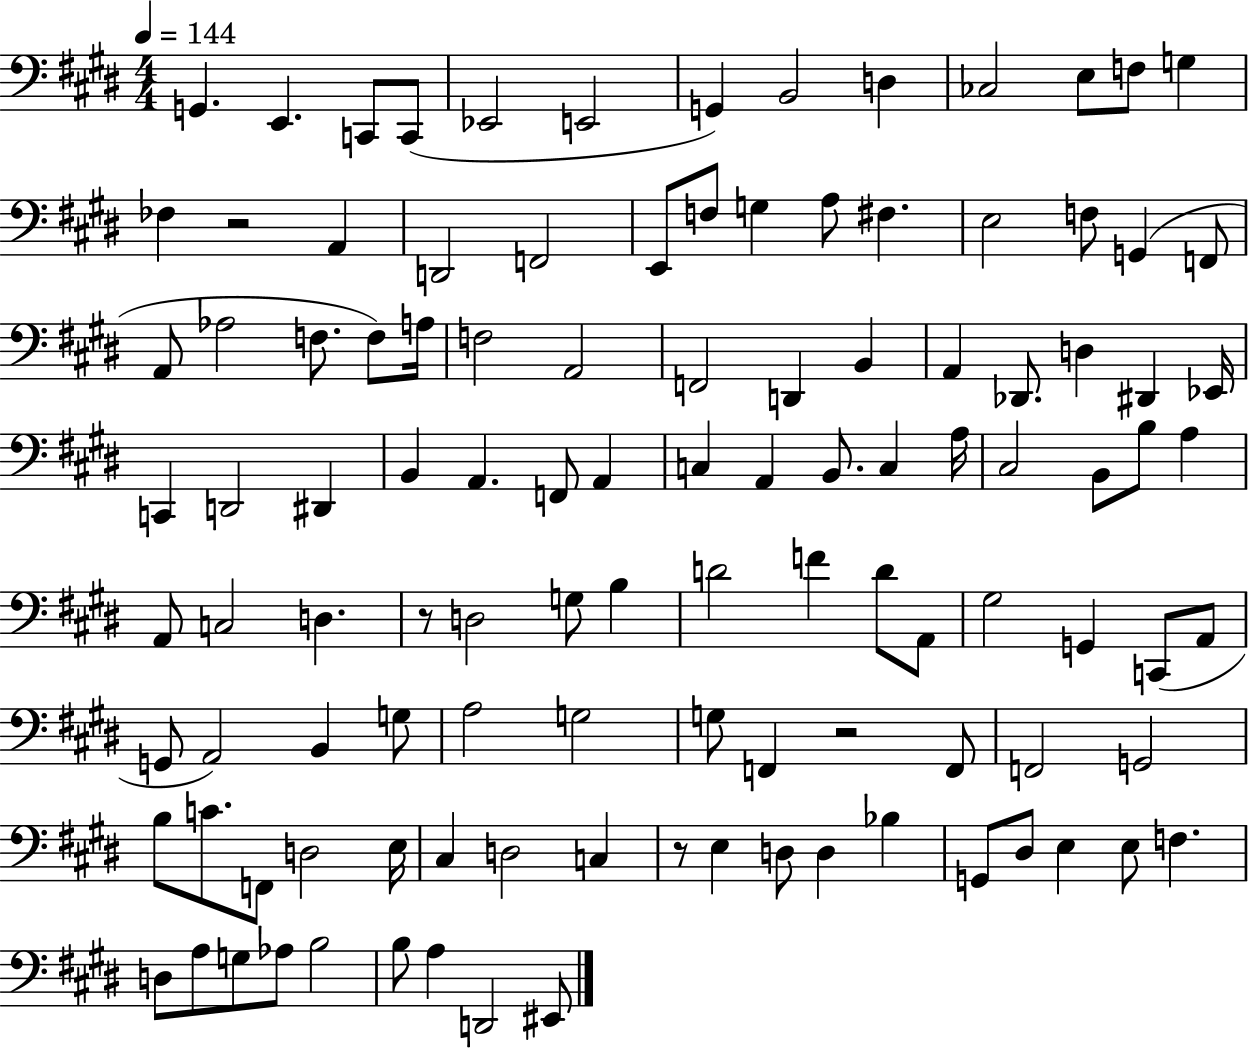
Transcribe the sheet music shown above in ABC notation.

X:1
T:
M:4/4
L:1/8
Q:1/4=144
K:E clef=bass
=G,,3 E,,3 =C,, (=C,, | _E,,4 =E,,4 | =G,,2) B,,4 =D,2 | _C,4 E, =F, =G,2 |
_F,2 z4 A,,2 | =D,,4 =F,,4 | E,, =F, =G,2 A, ^F,3 | E,4 =F, (=G,,2 =F,, |
A,, _A,4 =F,3/2 =F,) =A,/2 | =F,4 A,,4 | =F,,4 =D,,2 B,,2 | A,,2 _D,,3/2 =D,2 ^D,,2 _E,,/2 |
=C,,2 =D,,4 ^D,,2 | B,,2 A,,3 =F,, A,,2 | =C,2 A,,2 B,,3/2 =C,2 A,/2 | C,4 B,, B, A,2 |
A,, =C,4 =D,3 | z =D,4 =G, B,2 | =D4 =F2 =D A,, | G,4 =G,,2 (=C,, A,, |
=G,, A,,4) B,,2 =G, | A,4 =G,4 | =G, =F,,2 z4 =F,, | =F,,4 =G,,4 |
B, =C3/2 =F,, =D,4 E,/2 | C,2 =D,4 =C,2 | z E,2 =D, =D,2 _B,2 | =G,, D, E,2 E, =F,3 |
=D, A, =G, _A, B,4 | B, A,2 =D,,4 ^E,, |]